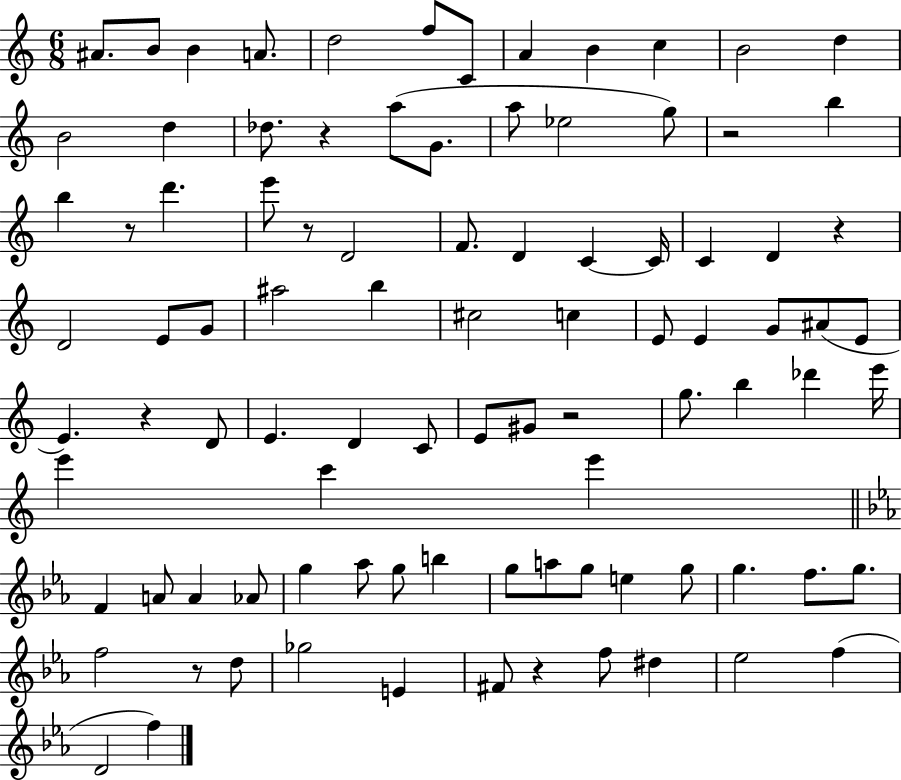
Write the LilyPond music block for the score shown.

{
  \clef treble
  \numericTimeSignature
  \time 6/8
  \key c \major
  ais'8. b'8 b'4 a'8. | d''2 f''8 c'8 | a'4 b'4 c''4 | b'2 d''4 | \break b'2 d''4 | des''8. r4 a''8( g'8. | a''8 ees''2 g''8) | r2 b''4 | \break b''4 r8 d'''4. | e'''8 r8 d'2 | f'8. d'4 c'4~ c'16 | c'4 d'4 r4 | \break d'2 e'8 g'8 | ais''2 b''4 | cis''2 c''4 | e'8 e'4 g'8 ais'8( e'8 | \break e'4.) r4 d'8 | e'4. d'4 c'8 | e'8 gis'8 r2 | g''8. b''4 des'''4 e'''16 | \break e'''4 c'''4 e'''4 | \bar "||" \break \key c \minor f'4 a'8 a'4 aes'8 | g''4 aes''8 g''8 b''4 | g''8 a''8 g''8 e''4 g''8 | g''4. f''8. g''8. | \break f''2 r8 d''8 | ges''2 e'4 | fis'8 r4 f''8 dis''4 | ees''2 f''4( | \break d'2 f''4) | \bar "|."
}